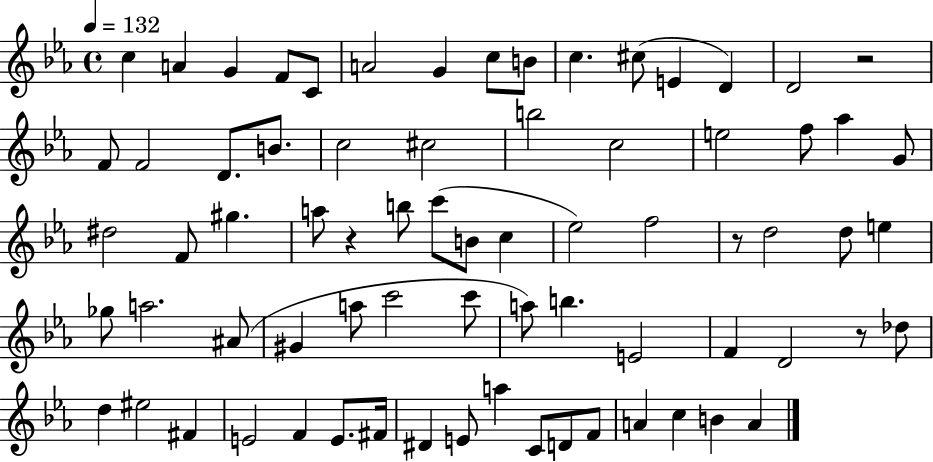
{
  \clef treble
  \time 4/4
  \defaultTimeSignature
  \key ees \major
  \tempo 4 = 132
  c''4 a'4 g'4 f'8 c'8 | a'2 g'4 c''8 b'8 | c''4. cis''8( e'4 d'4) | d'2 r2 | \break f'8 f'2 d'8. b'8. | c''2 cis''2 | b''2 c''2 | e''2 f''8 aes''4 g'8 | \break dis''2 f'8 gis''4. | a''8 r4 b''8 c'''8( b'8 c''4 | ees''2) f''2 | r8 d''2 d''8 e''4 | \break ges''8 a''2. ais'8( | gis'4 a''8 c'''2 c'''8 | a''8) b''4. e'2 | f'4 d'2 r8 des''8 | \break d''4 eis''2 fis'4 | e'2 f'4 e'8. fis'16 | dis'4 e'8 a''4 c'8 d'8 f'8 | a'4 c''4 b'4 a'4 | \break \bar "|."
}